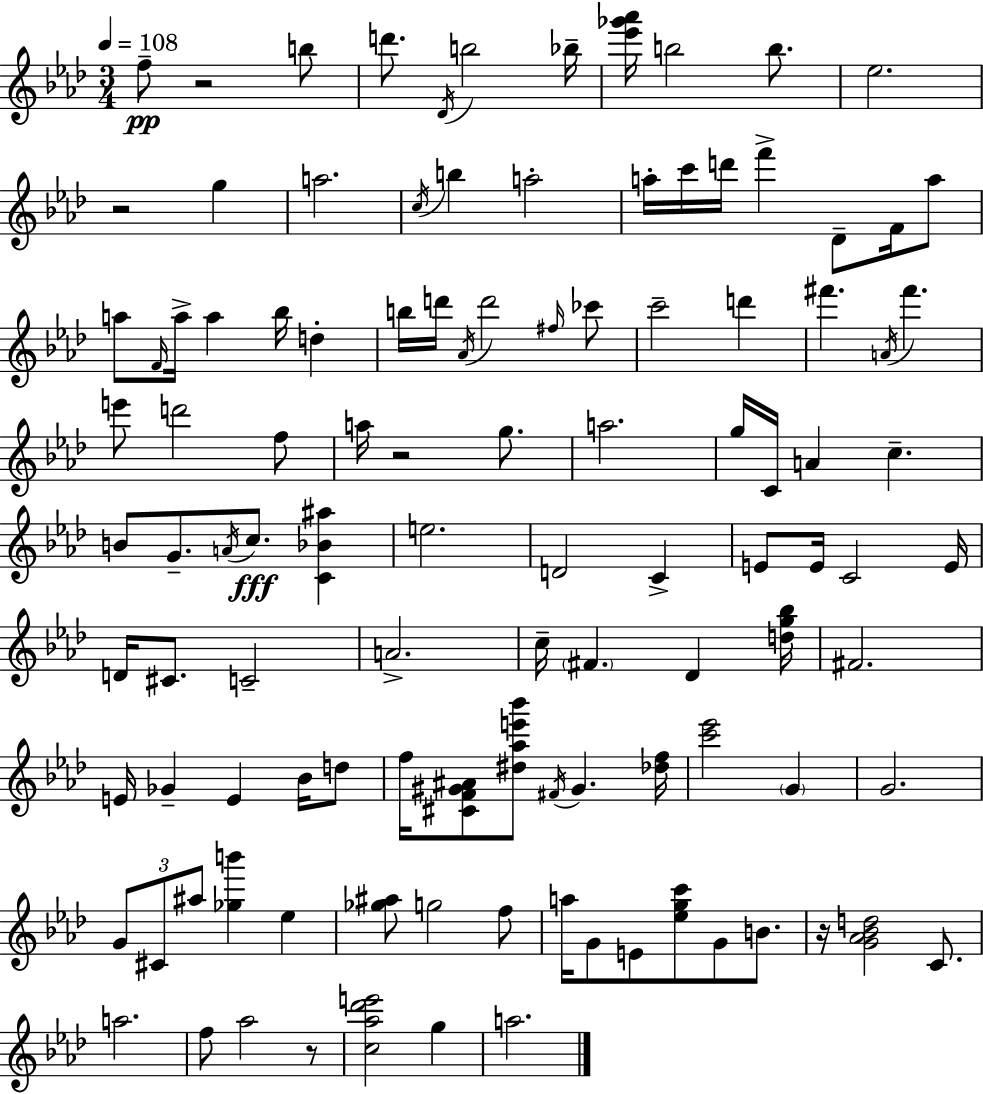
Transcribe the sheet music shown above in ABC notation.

X:1
T:
M:3/4
L:1/8
Q:1/4=108
K:Ab
!pp!!tenuto!f z4 =b | =d'3/2 {/_D/2} =b4 !tenuto!_b/2 | [e'_g'a']/2 =b4 =b3/2 | e6 |
z4 g2 | =a6 | {/c/2} =b2 .=a4 | .=a/2 c'/2 =d'/2 !accent!f'2 !tenuto!_D F/2 =a |
=a {F/2} !accent!=a/2 =a2 b/2 .=d2 | =b/2 =d'/2 {/A/2} =d'4 {^f/2} _c' | !tenuto!c'4 =d'2 | ^f'3 {/=A/2} ^f'3 |
=e' =d'4 f | =a/2 z4 g3/2 | =a6 | g/2 C/2 =A2 !tenuto!c3 |
=B !tenuto!G3/2 {/=A/2} !fff!c3/2 [C_B^a]2 | =e6 | =D4 !accent!C2 | =E =E/2 C4 =E/2 |
=D/2 ^C3/2 !tenuto!=C4 | !accent!=A6 | !tenuto!c/2 ^F3 D2 [=dgb]/2 | ^F6 |
=E/2 !tenuto!_G2 =E2 B/2 =d | f/2 [^CF^G^A] [^d_a=e'b'] {/^F/2} ^G3 [_d=f]/2 | [c'e']4 G2 | G6 |
(3G ^C ^a [_g=b']2 e2 | [_g^a] =g4 f | =a/2 G =E [_egc'] G =B3/2 | z/2 [GAB=d]4 C3/2 |
=a6 | f a4 z | [cad'=e']4 g2 | =a6 |]